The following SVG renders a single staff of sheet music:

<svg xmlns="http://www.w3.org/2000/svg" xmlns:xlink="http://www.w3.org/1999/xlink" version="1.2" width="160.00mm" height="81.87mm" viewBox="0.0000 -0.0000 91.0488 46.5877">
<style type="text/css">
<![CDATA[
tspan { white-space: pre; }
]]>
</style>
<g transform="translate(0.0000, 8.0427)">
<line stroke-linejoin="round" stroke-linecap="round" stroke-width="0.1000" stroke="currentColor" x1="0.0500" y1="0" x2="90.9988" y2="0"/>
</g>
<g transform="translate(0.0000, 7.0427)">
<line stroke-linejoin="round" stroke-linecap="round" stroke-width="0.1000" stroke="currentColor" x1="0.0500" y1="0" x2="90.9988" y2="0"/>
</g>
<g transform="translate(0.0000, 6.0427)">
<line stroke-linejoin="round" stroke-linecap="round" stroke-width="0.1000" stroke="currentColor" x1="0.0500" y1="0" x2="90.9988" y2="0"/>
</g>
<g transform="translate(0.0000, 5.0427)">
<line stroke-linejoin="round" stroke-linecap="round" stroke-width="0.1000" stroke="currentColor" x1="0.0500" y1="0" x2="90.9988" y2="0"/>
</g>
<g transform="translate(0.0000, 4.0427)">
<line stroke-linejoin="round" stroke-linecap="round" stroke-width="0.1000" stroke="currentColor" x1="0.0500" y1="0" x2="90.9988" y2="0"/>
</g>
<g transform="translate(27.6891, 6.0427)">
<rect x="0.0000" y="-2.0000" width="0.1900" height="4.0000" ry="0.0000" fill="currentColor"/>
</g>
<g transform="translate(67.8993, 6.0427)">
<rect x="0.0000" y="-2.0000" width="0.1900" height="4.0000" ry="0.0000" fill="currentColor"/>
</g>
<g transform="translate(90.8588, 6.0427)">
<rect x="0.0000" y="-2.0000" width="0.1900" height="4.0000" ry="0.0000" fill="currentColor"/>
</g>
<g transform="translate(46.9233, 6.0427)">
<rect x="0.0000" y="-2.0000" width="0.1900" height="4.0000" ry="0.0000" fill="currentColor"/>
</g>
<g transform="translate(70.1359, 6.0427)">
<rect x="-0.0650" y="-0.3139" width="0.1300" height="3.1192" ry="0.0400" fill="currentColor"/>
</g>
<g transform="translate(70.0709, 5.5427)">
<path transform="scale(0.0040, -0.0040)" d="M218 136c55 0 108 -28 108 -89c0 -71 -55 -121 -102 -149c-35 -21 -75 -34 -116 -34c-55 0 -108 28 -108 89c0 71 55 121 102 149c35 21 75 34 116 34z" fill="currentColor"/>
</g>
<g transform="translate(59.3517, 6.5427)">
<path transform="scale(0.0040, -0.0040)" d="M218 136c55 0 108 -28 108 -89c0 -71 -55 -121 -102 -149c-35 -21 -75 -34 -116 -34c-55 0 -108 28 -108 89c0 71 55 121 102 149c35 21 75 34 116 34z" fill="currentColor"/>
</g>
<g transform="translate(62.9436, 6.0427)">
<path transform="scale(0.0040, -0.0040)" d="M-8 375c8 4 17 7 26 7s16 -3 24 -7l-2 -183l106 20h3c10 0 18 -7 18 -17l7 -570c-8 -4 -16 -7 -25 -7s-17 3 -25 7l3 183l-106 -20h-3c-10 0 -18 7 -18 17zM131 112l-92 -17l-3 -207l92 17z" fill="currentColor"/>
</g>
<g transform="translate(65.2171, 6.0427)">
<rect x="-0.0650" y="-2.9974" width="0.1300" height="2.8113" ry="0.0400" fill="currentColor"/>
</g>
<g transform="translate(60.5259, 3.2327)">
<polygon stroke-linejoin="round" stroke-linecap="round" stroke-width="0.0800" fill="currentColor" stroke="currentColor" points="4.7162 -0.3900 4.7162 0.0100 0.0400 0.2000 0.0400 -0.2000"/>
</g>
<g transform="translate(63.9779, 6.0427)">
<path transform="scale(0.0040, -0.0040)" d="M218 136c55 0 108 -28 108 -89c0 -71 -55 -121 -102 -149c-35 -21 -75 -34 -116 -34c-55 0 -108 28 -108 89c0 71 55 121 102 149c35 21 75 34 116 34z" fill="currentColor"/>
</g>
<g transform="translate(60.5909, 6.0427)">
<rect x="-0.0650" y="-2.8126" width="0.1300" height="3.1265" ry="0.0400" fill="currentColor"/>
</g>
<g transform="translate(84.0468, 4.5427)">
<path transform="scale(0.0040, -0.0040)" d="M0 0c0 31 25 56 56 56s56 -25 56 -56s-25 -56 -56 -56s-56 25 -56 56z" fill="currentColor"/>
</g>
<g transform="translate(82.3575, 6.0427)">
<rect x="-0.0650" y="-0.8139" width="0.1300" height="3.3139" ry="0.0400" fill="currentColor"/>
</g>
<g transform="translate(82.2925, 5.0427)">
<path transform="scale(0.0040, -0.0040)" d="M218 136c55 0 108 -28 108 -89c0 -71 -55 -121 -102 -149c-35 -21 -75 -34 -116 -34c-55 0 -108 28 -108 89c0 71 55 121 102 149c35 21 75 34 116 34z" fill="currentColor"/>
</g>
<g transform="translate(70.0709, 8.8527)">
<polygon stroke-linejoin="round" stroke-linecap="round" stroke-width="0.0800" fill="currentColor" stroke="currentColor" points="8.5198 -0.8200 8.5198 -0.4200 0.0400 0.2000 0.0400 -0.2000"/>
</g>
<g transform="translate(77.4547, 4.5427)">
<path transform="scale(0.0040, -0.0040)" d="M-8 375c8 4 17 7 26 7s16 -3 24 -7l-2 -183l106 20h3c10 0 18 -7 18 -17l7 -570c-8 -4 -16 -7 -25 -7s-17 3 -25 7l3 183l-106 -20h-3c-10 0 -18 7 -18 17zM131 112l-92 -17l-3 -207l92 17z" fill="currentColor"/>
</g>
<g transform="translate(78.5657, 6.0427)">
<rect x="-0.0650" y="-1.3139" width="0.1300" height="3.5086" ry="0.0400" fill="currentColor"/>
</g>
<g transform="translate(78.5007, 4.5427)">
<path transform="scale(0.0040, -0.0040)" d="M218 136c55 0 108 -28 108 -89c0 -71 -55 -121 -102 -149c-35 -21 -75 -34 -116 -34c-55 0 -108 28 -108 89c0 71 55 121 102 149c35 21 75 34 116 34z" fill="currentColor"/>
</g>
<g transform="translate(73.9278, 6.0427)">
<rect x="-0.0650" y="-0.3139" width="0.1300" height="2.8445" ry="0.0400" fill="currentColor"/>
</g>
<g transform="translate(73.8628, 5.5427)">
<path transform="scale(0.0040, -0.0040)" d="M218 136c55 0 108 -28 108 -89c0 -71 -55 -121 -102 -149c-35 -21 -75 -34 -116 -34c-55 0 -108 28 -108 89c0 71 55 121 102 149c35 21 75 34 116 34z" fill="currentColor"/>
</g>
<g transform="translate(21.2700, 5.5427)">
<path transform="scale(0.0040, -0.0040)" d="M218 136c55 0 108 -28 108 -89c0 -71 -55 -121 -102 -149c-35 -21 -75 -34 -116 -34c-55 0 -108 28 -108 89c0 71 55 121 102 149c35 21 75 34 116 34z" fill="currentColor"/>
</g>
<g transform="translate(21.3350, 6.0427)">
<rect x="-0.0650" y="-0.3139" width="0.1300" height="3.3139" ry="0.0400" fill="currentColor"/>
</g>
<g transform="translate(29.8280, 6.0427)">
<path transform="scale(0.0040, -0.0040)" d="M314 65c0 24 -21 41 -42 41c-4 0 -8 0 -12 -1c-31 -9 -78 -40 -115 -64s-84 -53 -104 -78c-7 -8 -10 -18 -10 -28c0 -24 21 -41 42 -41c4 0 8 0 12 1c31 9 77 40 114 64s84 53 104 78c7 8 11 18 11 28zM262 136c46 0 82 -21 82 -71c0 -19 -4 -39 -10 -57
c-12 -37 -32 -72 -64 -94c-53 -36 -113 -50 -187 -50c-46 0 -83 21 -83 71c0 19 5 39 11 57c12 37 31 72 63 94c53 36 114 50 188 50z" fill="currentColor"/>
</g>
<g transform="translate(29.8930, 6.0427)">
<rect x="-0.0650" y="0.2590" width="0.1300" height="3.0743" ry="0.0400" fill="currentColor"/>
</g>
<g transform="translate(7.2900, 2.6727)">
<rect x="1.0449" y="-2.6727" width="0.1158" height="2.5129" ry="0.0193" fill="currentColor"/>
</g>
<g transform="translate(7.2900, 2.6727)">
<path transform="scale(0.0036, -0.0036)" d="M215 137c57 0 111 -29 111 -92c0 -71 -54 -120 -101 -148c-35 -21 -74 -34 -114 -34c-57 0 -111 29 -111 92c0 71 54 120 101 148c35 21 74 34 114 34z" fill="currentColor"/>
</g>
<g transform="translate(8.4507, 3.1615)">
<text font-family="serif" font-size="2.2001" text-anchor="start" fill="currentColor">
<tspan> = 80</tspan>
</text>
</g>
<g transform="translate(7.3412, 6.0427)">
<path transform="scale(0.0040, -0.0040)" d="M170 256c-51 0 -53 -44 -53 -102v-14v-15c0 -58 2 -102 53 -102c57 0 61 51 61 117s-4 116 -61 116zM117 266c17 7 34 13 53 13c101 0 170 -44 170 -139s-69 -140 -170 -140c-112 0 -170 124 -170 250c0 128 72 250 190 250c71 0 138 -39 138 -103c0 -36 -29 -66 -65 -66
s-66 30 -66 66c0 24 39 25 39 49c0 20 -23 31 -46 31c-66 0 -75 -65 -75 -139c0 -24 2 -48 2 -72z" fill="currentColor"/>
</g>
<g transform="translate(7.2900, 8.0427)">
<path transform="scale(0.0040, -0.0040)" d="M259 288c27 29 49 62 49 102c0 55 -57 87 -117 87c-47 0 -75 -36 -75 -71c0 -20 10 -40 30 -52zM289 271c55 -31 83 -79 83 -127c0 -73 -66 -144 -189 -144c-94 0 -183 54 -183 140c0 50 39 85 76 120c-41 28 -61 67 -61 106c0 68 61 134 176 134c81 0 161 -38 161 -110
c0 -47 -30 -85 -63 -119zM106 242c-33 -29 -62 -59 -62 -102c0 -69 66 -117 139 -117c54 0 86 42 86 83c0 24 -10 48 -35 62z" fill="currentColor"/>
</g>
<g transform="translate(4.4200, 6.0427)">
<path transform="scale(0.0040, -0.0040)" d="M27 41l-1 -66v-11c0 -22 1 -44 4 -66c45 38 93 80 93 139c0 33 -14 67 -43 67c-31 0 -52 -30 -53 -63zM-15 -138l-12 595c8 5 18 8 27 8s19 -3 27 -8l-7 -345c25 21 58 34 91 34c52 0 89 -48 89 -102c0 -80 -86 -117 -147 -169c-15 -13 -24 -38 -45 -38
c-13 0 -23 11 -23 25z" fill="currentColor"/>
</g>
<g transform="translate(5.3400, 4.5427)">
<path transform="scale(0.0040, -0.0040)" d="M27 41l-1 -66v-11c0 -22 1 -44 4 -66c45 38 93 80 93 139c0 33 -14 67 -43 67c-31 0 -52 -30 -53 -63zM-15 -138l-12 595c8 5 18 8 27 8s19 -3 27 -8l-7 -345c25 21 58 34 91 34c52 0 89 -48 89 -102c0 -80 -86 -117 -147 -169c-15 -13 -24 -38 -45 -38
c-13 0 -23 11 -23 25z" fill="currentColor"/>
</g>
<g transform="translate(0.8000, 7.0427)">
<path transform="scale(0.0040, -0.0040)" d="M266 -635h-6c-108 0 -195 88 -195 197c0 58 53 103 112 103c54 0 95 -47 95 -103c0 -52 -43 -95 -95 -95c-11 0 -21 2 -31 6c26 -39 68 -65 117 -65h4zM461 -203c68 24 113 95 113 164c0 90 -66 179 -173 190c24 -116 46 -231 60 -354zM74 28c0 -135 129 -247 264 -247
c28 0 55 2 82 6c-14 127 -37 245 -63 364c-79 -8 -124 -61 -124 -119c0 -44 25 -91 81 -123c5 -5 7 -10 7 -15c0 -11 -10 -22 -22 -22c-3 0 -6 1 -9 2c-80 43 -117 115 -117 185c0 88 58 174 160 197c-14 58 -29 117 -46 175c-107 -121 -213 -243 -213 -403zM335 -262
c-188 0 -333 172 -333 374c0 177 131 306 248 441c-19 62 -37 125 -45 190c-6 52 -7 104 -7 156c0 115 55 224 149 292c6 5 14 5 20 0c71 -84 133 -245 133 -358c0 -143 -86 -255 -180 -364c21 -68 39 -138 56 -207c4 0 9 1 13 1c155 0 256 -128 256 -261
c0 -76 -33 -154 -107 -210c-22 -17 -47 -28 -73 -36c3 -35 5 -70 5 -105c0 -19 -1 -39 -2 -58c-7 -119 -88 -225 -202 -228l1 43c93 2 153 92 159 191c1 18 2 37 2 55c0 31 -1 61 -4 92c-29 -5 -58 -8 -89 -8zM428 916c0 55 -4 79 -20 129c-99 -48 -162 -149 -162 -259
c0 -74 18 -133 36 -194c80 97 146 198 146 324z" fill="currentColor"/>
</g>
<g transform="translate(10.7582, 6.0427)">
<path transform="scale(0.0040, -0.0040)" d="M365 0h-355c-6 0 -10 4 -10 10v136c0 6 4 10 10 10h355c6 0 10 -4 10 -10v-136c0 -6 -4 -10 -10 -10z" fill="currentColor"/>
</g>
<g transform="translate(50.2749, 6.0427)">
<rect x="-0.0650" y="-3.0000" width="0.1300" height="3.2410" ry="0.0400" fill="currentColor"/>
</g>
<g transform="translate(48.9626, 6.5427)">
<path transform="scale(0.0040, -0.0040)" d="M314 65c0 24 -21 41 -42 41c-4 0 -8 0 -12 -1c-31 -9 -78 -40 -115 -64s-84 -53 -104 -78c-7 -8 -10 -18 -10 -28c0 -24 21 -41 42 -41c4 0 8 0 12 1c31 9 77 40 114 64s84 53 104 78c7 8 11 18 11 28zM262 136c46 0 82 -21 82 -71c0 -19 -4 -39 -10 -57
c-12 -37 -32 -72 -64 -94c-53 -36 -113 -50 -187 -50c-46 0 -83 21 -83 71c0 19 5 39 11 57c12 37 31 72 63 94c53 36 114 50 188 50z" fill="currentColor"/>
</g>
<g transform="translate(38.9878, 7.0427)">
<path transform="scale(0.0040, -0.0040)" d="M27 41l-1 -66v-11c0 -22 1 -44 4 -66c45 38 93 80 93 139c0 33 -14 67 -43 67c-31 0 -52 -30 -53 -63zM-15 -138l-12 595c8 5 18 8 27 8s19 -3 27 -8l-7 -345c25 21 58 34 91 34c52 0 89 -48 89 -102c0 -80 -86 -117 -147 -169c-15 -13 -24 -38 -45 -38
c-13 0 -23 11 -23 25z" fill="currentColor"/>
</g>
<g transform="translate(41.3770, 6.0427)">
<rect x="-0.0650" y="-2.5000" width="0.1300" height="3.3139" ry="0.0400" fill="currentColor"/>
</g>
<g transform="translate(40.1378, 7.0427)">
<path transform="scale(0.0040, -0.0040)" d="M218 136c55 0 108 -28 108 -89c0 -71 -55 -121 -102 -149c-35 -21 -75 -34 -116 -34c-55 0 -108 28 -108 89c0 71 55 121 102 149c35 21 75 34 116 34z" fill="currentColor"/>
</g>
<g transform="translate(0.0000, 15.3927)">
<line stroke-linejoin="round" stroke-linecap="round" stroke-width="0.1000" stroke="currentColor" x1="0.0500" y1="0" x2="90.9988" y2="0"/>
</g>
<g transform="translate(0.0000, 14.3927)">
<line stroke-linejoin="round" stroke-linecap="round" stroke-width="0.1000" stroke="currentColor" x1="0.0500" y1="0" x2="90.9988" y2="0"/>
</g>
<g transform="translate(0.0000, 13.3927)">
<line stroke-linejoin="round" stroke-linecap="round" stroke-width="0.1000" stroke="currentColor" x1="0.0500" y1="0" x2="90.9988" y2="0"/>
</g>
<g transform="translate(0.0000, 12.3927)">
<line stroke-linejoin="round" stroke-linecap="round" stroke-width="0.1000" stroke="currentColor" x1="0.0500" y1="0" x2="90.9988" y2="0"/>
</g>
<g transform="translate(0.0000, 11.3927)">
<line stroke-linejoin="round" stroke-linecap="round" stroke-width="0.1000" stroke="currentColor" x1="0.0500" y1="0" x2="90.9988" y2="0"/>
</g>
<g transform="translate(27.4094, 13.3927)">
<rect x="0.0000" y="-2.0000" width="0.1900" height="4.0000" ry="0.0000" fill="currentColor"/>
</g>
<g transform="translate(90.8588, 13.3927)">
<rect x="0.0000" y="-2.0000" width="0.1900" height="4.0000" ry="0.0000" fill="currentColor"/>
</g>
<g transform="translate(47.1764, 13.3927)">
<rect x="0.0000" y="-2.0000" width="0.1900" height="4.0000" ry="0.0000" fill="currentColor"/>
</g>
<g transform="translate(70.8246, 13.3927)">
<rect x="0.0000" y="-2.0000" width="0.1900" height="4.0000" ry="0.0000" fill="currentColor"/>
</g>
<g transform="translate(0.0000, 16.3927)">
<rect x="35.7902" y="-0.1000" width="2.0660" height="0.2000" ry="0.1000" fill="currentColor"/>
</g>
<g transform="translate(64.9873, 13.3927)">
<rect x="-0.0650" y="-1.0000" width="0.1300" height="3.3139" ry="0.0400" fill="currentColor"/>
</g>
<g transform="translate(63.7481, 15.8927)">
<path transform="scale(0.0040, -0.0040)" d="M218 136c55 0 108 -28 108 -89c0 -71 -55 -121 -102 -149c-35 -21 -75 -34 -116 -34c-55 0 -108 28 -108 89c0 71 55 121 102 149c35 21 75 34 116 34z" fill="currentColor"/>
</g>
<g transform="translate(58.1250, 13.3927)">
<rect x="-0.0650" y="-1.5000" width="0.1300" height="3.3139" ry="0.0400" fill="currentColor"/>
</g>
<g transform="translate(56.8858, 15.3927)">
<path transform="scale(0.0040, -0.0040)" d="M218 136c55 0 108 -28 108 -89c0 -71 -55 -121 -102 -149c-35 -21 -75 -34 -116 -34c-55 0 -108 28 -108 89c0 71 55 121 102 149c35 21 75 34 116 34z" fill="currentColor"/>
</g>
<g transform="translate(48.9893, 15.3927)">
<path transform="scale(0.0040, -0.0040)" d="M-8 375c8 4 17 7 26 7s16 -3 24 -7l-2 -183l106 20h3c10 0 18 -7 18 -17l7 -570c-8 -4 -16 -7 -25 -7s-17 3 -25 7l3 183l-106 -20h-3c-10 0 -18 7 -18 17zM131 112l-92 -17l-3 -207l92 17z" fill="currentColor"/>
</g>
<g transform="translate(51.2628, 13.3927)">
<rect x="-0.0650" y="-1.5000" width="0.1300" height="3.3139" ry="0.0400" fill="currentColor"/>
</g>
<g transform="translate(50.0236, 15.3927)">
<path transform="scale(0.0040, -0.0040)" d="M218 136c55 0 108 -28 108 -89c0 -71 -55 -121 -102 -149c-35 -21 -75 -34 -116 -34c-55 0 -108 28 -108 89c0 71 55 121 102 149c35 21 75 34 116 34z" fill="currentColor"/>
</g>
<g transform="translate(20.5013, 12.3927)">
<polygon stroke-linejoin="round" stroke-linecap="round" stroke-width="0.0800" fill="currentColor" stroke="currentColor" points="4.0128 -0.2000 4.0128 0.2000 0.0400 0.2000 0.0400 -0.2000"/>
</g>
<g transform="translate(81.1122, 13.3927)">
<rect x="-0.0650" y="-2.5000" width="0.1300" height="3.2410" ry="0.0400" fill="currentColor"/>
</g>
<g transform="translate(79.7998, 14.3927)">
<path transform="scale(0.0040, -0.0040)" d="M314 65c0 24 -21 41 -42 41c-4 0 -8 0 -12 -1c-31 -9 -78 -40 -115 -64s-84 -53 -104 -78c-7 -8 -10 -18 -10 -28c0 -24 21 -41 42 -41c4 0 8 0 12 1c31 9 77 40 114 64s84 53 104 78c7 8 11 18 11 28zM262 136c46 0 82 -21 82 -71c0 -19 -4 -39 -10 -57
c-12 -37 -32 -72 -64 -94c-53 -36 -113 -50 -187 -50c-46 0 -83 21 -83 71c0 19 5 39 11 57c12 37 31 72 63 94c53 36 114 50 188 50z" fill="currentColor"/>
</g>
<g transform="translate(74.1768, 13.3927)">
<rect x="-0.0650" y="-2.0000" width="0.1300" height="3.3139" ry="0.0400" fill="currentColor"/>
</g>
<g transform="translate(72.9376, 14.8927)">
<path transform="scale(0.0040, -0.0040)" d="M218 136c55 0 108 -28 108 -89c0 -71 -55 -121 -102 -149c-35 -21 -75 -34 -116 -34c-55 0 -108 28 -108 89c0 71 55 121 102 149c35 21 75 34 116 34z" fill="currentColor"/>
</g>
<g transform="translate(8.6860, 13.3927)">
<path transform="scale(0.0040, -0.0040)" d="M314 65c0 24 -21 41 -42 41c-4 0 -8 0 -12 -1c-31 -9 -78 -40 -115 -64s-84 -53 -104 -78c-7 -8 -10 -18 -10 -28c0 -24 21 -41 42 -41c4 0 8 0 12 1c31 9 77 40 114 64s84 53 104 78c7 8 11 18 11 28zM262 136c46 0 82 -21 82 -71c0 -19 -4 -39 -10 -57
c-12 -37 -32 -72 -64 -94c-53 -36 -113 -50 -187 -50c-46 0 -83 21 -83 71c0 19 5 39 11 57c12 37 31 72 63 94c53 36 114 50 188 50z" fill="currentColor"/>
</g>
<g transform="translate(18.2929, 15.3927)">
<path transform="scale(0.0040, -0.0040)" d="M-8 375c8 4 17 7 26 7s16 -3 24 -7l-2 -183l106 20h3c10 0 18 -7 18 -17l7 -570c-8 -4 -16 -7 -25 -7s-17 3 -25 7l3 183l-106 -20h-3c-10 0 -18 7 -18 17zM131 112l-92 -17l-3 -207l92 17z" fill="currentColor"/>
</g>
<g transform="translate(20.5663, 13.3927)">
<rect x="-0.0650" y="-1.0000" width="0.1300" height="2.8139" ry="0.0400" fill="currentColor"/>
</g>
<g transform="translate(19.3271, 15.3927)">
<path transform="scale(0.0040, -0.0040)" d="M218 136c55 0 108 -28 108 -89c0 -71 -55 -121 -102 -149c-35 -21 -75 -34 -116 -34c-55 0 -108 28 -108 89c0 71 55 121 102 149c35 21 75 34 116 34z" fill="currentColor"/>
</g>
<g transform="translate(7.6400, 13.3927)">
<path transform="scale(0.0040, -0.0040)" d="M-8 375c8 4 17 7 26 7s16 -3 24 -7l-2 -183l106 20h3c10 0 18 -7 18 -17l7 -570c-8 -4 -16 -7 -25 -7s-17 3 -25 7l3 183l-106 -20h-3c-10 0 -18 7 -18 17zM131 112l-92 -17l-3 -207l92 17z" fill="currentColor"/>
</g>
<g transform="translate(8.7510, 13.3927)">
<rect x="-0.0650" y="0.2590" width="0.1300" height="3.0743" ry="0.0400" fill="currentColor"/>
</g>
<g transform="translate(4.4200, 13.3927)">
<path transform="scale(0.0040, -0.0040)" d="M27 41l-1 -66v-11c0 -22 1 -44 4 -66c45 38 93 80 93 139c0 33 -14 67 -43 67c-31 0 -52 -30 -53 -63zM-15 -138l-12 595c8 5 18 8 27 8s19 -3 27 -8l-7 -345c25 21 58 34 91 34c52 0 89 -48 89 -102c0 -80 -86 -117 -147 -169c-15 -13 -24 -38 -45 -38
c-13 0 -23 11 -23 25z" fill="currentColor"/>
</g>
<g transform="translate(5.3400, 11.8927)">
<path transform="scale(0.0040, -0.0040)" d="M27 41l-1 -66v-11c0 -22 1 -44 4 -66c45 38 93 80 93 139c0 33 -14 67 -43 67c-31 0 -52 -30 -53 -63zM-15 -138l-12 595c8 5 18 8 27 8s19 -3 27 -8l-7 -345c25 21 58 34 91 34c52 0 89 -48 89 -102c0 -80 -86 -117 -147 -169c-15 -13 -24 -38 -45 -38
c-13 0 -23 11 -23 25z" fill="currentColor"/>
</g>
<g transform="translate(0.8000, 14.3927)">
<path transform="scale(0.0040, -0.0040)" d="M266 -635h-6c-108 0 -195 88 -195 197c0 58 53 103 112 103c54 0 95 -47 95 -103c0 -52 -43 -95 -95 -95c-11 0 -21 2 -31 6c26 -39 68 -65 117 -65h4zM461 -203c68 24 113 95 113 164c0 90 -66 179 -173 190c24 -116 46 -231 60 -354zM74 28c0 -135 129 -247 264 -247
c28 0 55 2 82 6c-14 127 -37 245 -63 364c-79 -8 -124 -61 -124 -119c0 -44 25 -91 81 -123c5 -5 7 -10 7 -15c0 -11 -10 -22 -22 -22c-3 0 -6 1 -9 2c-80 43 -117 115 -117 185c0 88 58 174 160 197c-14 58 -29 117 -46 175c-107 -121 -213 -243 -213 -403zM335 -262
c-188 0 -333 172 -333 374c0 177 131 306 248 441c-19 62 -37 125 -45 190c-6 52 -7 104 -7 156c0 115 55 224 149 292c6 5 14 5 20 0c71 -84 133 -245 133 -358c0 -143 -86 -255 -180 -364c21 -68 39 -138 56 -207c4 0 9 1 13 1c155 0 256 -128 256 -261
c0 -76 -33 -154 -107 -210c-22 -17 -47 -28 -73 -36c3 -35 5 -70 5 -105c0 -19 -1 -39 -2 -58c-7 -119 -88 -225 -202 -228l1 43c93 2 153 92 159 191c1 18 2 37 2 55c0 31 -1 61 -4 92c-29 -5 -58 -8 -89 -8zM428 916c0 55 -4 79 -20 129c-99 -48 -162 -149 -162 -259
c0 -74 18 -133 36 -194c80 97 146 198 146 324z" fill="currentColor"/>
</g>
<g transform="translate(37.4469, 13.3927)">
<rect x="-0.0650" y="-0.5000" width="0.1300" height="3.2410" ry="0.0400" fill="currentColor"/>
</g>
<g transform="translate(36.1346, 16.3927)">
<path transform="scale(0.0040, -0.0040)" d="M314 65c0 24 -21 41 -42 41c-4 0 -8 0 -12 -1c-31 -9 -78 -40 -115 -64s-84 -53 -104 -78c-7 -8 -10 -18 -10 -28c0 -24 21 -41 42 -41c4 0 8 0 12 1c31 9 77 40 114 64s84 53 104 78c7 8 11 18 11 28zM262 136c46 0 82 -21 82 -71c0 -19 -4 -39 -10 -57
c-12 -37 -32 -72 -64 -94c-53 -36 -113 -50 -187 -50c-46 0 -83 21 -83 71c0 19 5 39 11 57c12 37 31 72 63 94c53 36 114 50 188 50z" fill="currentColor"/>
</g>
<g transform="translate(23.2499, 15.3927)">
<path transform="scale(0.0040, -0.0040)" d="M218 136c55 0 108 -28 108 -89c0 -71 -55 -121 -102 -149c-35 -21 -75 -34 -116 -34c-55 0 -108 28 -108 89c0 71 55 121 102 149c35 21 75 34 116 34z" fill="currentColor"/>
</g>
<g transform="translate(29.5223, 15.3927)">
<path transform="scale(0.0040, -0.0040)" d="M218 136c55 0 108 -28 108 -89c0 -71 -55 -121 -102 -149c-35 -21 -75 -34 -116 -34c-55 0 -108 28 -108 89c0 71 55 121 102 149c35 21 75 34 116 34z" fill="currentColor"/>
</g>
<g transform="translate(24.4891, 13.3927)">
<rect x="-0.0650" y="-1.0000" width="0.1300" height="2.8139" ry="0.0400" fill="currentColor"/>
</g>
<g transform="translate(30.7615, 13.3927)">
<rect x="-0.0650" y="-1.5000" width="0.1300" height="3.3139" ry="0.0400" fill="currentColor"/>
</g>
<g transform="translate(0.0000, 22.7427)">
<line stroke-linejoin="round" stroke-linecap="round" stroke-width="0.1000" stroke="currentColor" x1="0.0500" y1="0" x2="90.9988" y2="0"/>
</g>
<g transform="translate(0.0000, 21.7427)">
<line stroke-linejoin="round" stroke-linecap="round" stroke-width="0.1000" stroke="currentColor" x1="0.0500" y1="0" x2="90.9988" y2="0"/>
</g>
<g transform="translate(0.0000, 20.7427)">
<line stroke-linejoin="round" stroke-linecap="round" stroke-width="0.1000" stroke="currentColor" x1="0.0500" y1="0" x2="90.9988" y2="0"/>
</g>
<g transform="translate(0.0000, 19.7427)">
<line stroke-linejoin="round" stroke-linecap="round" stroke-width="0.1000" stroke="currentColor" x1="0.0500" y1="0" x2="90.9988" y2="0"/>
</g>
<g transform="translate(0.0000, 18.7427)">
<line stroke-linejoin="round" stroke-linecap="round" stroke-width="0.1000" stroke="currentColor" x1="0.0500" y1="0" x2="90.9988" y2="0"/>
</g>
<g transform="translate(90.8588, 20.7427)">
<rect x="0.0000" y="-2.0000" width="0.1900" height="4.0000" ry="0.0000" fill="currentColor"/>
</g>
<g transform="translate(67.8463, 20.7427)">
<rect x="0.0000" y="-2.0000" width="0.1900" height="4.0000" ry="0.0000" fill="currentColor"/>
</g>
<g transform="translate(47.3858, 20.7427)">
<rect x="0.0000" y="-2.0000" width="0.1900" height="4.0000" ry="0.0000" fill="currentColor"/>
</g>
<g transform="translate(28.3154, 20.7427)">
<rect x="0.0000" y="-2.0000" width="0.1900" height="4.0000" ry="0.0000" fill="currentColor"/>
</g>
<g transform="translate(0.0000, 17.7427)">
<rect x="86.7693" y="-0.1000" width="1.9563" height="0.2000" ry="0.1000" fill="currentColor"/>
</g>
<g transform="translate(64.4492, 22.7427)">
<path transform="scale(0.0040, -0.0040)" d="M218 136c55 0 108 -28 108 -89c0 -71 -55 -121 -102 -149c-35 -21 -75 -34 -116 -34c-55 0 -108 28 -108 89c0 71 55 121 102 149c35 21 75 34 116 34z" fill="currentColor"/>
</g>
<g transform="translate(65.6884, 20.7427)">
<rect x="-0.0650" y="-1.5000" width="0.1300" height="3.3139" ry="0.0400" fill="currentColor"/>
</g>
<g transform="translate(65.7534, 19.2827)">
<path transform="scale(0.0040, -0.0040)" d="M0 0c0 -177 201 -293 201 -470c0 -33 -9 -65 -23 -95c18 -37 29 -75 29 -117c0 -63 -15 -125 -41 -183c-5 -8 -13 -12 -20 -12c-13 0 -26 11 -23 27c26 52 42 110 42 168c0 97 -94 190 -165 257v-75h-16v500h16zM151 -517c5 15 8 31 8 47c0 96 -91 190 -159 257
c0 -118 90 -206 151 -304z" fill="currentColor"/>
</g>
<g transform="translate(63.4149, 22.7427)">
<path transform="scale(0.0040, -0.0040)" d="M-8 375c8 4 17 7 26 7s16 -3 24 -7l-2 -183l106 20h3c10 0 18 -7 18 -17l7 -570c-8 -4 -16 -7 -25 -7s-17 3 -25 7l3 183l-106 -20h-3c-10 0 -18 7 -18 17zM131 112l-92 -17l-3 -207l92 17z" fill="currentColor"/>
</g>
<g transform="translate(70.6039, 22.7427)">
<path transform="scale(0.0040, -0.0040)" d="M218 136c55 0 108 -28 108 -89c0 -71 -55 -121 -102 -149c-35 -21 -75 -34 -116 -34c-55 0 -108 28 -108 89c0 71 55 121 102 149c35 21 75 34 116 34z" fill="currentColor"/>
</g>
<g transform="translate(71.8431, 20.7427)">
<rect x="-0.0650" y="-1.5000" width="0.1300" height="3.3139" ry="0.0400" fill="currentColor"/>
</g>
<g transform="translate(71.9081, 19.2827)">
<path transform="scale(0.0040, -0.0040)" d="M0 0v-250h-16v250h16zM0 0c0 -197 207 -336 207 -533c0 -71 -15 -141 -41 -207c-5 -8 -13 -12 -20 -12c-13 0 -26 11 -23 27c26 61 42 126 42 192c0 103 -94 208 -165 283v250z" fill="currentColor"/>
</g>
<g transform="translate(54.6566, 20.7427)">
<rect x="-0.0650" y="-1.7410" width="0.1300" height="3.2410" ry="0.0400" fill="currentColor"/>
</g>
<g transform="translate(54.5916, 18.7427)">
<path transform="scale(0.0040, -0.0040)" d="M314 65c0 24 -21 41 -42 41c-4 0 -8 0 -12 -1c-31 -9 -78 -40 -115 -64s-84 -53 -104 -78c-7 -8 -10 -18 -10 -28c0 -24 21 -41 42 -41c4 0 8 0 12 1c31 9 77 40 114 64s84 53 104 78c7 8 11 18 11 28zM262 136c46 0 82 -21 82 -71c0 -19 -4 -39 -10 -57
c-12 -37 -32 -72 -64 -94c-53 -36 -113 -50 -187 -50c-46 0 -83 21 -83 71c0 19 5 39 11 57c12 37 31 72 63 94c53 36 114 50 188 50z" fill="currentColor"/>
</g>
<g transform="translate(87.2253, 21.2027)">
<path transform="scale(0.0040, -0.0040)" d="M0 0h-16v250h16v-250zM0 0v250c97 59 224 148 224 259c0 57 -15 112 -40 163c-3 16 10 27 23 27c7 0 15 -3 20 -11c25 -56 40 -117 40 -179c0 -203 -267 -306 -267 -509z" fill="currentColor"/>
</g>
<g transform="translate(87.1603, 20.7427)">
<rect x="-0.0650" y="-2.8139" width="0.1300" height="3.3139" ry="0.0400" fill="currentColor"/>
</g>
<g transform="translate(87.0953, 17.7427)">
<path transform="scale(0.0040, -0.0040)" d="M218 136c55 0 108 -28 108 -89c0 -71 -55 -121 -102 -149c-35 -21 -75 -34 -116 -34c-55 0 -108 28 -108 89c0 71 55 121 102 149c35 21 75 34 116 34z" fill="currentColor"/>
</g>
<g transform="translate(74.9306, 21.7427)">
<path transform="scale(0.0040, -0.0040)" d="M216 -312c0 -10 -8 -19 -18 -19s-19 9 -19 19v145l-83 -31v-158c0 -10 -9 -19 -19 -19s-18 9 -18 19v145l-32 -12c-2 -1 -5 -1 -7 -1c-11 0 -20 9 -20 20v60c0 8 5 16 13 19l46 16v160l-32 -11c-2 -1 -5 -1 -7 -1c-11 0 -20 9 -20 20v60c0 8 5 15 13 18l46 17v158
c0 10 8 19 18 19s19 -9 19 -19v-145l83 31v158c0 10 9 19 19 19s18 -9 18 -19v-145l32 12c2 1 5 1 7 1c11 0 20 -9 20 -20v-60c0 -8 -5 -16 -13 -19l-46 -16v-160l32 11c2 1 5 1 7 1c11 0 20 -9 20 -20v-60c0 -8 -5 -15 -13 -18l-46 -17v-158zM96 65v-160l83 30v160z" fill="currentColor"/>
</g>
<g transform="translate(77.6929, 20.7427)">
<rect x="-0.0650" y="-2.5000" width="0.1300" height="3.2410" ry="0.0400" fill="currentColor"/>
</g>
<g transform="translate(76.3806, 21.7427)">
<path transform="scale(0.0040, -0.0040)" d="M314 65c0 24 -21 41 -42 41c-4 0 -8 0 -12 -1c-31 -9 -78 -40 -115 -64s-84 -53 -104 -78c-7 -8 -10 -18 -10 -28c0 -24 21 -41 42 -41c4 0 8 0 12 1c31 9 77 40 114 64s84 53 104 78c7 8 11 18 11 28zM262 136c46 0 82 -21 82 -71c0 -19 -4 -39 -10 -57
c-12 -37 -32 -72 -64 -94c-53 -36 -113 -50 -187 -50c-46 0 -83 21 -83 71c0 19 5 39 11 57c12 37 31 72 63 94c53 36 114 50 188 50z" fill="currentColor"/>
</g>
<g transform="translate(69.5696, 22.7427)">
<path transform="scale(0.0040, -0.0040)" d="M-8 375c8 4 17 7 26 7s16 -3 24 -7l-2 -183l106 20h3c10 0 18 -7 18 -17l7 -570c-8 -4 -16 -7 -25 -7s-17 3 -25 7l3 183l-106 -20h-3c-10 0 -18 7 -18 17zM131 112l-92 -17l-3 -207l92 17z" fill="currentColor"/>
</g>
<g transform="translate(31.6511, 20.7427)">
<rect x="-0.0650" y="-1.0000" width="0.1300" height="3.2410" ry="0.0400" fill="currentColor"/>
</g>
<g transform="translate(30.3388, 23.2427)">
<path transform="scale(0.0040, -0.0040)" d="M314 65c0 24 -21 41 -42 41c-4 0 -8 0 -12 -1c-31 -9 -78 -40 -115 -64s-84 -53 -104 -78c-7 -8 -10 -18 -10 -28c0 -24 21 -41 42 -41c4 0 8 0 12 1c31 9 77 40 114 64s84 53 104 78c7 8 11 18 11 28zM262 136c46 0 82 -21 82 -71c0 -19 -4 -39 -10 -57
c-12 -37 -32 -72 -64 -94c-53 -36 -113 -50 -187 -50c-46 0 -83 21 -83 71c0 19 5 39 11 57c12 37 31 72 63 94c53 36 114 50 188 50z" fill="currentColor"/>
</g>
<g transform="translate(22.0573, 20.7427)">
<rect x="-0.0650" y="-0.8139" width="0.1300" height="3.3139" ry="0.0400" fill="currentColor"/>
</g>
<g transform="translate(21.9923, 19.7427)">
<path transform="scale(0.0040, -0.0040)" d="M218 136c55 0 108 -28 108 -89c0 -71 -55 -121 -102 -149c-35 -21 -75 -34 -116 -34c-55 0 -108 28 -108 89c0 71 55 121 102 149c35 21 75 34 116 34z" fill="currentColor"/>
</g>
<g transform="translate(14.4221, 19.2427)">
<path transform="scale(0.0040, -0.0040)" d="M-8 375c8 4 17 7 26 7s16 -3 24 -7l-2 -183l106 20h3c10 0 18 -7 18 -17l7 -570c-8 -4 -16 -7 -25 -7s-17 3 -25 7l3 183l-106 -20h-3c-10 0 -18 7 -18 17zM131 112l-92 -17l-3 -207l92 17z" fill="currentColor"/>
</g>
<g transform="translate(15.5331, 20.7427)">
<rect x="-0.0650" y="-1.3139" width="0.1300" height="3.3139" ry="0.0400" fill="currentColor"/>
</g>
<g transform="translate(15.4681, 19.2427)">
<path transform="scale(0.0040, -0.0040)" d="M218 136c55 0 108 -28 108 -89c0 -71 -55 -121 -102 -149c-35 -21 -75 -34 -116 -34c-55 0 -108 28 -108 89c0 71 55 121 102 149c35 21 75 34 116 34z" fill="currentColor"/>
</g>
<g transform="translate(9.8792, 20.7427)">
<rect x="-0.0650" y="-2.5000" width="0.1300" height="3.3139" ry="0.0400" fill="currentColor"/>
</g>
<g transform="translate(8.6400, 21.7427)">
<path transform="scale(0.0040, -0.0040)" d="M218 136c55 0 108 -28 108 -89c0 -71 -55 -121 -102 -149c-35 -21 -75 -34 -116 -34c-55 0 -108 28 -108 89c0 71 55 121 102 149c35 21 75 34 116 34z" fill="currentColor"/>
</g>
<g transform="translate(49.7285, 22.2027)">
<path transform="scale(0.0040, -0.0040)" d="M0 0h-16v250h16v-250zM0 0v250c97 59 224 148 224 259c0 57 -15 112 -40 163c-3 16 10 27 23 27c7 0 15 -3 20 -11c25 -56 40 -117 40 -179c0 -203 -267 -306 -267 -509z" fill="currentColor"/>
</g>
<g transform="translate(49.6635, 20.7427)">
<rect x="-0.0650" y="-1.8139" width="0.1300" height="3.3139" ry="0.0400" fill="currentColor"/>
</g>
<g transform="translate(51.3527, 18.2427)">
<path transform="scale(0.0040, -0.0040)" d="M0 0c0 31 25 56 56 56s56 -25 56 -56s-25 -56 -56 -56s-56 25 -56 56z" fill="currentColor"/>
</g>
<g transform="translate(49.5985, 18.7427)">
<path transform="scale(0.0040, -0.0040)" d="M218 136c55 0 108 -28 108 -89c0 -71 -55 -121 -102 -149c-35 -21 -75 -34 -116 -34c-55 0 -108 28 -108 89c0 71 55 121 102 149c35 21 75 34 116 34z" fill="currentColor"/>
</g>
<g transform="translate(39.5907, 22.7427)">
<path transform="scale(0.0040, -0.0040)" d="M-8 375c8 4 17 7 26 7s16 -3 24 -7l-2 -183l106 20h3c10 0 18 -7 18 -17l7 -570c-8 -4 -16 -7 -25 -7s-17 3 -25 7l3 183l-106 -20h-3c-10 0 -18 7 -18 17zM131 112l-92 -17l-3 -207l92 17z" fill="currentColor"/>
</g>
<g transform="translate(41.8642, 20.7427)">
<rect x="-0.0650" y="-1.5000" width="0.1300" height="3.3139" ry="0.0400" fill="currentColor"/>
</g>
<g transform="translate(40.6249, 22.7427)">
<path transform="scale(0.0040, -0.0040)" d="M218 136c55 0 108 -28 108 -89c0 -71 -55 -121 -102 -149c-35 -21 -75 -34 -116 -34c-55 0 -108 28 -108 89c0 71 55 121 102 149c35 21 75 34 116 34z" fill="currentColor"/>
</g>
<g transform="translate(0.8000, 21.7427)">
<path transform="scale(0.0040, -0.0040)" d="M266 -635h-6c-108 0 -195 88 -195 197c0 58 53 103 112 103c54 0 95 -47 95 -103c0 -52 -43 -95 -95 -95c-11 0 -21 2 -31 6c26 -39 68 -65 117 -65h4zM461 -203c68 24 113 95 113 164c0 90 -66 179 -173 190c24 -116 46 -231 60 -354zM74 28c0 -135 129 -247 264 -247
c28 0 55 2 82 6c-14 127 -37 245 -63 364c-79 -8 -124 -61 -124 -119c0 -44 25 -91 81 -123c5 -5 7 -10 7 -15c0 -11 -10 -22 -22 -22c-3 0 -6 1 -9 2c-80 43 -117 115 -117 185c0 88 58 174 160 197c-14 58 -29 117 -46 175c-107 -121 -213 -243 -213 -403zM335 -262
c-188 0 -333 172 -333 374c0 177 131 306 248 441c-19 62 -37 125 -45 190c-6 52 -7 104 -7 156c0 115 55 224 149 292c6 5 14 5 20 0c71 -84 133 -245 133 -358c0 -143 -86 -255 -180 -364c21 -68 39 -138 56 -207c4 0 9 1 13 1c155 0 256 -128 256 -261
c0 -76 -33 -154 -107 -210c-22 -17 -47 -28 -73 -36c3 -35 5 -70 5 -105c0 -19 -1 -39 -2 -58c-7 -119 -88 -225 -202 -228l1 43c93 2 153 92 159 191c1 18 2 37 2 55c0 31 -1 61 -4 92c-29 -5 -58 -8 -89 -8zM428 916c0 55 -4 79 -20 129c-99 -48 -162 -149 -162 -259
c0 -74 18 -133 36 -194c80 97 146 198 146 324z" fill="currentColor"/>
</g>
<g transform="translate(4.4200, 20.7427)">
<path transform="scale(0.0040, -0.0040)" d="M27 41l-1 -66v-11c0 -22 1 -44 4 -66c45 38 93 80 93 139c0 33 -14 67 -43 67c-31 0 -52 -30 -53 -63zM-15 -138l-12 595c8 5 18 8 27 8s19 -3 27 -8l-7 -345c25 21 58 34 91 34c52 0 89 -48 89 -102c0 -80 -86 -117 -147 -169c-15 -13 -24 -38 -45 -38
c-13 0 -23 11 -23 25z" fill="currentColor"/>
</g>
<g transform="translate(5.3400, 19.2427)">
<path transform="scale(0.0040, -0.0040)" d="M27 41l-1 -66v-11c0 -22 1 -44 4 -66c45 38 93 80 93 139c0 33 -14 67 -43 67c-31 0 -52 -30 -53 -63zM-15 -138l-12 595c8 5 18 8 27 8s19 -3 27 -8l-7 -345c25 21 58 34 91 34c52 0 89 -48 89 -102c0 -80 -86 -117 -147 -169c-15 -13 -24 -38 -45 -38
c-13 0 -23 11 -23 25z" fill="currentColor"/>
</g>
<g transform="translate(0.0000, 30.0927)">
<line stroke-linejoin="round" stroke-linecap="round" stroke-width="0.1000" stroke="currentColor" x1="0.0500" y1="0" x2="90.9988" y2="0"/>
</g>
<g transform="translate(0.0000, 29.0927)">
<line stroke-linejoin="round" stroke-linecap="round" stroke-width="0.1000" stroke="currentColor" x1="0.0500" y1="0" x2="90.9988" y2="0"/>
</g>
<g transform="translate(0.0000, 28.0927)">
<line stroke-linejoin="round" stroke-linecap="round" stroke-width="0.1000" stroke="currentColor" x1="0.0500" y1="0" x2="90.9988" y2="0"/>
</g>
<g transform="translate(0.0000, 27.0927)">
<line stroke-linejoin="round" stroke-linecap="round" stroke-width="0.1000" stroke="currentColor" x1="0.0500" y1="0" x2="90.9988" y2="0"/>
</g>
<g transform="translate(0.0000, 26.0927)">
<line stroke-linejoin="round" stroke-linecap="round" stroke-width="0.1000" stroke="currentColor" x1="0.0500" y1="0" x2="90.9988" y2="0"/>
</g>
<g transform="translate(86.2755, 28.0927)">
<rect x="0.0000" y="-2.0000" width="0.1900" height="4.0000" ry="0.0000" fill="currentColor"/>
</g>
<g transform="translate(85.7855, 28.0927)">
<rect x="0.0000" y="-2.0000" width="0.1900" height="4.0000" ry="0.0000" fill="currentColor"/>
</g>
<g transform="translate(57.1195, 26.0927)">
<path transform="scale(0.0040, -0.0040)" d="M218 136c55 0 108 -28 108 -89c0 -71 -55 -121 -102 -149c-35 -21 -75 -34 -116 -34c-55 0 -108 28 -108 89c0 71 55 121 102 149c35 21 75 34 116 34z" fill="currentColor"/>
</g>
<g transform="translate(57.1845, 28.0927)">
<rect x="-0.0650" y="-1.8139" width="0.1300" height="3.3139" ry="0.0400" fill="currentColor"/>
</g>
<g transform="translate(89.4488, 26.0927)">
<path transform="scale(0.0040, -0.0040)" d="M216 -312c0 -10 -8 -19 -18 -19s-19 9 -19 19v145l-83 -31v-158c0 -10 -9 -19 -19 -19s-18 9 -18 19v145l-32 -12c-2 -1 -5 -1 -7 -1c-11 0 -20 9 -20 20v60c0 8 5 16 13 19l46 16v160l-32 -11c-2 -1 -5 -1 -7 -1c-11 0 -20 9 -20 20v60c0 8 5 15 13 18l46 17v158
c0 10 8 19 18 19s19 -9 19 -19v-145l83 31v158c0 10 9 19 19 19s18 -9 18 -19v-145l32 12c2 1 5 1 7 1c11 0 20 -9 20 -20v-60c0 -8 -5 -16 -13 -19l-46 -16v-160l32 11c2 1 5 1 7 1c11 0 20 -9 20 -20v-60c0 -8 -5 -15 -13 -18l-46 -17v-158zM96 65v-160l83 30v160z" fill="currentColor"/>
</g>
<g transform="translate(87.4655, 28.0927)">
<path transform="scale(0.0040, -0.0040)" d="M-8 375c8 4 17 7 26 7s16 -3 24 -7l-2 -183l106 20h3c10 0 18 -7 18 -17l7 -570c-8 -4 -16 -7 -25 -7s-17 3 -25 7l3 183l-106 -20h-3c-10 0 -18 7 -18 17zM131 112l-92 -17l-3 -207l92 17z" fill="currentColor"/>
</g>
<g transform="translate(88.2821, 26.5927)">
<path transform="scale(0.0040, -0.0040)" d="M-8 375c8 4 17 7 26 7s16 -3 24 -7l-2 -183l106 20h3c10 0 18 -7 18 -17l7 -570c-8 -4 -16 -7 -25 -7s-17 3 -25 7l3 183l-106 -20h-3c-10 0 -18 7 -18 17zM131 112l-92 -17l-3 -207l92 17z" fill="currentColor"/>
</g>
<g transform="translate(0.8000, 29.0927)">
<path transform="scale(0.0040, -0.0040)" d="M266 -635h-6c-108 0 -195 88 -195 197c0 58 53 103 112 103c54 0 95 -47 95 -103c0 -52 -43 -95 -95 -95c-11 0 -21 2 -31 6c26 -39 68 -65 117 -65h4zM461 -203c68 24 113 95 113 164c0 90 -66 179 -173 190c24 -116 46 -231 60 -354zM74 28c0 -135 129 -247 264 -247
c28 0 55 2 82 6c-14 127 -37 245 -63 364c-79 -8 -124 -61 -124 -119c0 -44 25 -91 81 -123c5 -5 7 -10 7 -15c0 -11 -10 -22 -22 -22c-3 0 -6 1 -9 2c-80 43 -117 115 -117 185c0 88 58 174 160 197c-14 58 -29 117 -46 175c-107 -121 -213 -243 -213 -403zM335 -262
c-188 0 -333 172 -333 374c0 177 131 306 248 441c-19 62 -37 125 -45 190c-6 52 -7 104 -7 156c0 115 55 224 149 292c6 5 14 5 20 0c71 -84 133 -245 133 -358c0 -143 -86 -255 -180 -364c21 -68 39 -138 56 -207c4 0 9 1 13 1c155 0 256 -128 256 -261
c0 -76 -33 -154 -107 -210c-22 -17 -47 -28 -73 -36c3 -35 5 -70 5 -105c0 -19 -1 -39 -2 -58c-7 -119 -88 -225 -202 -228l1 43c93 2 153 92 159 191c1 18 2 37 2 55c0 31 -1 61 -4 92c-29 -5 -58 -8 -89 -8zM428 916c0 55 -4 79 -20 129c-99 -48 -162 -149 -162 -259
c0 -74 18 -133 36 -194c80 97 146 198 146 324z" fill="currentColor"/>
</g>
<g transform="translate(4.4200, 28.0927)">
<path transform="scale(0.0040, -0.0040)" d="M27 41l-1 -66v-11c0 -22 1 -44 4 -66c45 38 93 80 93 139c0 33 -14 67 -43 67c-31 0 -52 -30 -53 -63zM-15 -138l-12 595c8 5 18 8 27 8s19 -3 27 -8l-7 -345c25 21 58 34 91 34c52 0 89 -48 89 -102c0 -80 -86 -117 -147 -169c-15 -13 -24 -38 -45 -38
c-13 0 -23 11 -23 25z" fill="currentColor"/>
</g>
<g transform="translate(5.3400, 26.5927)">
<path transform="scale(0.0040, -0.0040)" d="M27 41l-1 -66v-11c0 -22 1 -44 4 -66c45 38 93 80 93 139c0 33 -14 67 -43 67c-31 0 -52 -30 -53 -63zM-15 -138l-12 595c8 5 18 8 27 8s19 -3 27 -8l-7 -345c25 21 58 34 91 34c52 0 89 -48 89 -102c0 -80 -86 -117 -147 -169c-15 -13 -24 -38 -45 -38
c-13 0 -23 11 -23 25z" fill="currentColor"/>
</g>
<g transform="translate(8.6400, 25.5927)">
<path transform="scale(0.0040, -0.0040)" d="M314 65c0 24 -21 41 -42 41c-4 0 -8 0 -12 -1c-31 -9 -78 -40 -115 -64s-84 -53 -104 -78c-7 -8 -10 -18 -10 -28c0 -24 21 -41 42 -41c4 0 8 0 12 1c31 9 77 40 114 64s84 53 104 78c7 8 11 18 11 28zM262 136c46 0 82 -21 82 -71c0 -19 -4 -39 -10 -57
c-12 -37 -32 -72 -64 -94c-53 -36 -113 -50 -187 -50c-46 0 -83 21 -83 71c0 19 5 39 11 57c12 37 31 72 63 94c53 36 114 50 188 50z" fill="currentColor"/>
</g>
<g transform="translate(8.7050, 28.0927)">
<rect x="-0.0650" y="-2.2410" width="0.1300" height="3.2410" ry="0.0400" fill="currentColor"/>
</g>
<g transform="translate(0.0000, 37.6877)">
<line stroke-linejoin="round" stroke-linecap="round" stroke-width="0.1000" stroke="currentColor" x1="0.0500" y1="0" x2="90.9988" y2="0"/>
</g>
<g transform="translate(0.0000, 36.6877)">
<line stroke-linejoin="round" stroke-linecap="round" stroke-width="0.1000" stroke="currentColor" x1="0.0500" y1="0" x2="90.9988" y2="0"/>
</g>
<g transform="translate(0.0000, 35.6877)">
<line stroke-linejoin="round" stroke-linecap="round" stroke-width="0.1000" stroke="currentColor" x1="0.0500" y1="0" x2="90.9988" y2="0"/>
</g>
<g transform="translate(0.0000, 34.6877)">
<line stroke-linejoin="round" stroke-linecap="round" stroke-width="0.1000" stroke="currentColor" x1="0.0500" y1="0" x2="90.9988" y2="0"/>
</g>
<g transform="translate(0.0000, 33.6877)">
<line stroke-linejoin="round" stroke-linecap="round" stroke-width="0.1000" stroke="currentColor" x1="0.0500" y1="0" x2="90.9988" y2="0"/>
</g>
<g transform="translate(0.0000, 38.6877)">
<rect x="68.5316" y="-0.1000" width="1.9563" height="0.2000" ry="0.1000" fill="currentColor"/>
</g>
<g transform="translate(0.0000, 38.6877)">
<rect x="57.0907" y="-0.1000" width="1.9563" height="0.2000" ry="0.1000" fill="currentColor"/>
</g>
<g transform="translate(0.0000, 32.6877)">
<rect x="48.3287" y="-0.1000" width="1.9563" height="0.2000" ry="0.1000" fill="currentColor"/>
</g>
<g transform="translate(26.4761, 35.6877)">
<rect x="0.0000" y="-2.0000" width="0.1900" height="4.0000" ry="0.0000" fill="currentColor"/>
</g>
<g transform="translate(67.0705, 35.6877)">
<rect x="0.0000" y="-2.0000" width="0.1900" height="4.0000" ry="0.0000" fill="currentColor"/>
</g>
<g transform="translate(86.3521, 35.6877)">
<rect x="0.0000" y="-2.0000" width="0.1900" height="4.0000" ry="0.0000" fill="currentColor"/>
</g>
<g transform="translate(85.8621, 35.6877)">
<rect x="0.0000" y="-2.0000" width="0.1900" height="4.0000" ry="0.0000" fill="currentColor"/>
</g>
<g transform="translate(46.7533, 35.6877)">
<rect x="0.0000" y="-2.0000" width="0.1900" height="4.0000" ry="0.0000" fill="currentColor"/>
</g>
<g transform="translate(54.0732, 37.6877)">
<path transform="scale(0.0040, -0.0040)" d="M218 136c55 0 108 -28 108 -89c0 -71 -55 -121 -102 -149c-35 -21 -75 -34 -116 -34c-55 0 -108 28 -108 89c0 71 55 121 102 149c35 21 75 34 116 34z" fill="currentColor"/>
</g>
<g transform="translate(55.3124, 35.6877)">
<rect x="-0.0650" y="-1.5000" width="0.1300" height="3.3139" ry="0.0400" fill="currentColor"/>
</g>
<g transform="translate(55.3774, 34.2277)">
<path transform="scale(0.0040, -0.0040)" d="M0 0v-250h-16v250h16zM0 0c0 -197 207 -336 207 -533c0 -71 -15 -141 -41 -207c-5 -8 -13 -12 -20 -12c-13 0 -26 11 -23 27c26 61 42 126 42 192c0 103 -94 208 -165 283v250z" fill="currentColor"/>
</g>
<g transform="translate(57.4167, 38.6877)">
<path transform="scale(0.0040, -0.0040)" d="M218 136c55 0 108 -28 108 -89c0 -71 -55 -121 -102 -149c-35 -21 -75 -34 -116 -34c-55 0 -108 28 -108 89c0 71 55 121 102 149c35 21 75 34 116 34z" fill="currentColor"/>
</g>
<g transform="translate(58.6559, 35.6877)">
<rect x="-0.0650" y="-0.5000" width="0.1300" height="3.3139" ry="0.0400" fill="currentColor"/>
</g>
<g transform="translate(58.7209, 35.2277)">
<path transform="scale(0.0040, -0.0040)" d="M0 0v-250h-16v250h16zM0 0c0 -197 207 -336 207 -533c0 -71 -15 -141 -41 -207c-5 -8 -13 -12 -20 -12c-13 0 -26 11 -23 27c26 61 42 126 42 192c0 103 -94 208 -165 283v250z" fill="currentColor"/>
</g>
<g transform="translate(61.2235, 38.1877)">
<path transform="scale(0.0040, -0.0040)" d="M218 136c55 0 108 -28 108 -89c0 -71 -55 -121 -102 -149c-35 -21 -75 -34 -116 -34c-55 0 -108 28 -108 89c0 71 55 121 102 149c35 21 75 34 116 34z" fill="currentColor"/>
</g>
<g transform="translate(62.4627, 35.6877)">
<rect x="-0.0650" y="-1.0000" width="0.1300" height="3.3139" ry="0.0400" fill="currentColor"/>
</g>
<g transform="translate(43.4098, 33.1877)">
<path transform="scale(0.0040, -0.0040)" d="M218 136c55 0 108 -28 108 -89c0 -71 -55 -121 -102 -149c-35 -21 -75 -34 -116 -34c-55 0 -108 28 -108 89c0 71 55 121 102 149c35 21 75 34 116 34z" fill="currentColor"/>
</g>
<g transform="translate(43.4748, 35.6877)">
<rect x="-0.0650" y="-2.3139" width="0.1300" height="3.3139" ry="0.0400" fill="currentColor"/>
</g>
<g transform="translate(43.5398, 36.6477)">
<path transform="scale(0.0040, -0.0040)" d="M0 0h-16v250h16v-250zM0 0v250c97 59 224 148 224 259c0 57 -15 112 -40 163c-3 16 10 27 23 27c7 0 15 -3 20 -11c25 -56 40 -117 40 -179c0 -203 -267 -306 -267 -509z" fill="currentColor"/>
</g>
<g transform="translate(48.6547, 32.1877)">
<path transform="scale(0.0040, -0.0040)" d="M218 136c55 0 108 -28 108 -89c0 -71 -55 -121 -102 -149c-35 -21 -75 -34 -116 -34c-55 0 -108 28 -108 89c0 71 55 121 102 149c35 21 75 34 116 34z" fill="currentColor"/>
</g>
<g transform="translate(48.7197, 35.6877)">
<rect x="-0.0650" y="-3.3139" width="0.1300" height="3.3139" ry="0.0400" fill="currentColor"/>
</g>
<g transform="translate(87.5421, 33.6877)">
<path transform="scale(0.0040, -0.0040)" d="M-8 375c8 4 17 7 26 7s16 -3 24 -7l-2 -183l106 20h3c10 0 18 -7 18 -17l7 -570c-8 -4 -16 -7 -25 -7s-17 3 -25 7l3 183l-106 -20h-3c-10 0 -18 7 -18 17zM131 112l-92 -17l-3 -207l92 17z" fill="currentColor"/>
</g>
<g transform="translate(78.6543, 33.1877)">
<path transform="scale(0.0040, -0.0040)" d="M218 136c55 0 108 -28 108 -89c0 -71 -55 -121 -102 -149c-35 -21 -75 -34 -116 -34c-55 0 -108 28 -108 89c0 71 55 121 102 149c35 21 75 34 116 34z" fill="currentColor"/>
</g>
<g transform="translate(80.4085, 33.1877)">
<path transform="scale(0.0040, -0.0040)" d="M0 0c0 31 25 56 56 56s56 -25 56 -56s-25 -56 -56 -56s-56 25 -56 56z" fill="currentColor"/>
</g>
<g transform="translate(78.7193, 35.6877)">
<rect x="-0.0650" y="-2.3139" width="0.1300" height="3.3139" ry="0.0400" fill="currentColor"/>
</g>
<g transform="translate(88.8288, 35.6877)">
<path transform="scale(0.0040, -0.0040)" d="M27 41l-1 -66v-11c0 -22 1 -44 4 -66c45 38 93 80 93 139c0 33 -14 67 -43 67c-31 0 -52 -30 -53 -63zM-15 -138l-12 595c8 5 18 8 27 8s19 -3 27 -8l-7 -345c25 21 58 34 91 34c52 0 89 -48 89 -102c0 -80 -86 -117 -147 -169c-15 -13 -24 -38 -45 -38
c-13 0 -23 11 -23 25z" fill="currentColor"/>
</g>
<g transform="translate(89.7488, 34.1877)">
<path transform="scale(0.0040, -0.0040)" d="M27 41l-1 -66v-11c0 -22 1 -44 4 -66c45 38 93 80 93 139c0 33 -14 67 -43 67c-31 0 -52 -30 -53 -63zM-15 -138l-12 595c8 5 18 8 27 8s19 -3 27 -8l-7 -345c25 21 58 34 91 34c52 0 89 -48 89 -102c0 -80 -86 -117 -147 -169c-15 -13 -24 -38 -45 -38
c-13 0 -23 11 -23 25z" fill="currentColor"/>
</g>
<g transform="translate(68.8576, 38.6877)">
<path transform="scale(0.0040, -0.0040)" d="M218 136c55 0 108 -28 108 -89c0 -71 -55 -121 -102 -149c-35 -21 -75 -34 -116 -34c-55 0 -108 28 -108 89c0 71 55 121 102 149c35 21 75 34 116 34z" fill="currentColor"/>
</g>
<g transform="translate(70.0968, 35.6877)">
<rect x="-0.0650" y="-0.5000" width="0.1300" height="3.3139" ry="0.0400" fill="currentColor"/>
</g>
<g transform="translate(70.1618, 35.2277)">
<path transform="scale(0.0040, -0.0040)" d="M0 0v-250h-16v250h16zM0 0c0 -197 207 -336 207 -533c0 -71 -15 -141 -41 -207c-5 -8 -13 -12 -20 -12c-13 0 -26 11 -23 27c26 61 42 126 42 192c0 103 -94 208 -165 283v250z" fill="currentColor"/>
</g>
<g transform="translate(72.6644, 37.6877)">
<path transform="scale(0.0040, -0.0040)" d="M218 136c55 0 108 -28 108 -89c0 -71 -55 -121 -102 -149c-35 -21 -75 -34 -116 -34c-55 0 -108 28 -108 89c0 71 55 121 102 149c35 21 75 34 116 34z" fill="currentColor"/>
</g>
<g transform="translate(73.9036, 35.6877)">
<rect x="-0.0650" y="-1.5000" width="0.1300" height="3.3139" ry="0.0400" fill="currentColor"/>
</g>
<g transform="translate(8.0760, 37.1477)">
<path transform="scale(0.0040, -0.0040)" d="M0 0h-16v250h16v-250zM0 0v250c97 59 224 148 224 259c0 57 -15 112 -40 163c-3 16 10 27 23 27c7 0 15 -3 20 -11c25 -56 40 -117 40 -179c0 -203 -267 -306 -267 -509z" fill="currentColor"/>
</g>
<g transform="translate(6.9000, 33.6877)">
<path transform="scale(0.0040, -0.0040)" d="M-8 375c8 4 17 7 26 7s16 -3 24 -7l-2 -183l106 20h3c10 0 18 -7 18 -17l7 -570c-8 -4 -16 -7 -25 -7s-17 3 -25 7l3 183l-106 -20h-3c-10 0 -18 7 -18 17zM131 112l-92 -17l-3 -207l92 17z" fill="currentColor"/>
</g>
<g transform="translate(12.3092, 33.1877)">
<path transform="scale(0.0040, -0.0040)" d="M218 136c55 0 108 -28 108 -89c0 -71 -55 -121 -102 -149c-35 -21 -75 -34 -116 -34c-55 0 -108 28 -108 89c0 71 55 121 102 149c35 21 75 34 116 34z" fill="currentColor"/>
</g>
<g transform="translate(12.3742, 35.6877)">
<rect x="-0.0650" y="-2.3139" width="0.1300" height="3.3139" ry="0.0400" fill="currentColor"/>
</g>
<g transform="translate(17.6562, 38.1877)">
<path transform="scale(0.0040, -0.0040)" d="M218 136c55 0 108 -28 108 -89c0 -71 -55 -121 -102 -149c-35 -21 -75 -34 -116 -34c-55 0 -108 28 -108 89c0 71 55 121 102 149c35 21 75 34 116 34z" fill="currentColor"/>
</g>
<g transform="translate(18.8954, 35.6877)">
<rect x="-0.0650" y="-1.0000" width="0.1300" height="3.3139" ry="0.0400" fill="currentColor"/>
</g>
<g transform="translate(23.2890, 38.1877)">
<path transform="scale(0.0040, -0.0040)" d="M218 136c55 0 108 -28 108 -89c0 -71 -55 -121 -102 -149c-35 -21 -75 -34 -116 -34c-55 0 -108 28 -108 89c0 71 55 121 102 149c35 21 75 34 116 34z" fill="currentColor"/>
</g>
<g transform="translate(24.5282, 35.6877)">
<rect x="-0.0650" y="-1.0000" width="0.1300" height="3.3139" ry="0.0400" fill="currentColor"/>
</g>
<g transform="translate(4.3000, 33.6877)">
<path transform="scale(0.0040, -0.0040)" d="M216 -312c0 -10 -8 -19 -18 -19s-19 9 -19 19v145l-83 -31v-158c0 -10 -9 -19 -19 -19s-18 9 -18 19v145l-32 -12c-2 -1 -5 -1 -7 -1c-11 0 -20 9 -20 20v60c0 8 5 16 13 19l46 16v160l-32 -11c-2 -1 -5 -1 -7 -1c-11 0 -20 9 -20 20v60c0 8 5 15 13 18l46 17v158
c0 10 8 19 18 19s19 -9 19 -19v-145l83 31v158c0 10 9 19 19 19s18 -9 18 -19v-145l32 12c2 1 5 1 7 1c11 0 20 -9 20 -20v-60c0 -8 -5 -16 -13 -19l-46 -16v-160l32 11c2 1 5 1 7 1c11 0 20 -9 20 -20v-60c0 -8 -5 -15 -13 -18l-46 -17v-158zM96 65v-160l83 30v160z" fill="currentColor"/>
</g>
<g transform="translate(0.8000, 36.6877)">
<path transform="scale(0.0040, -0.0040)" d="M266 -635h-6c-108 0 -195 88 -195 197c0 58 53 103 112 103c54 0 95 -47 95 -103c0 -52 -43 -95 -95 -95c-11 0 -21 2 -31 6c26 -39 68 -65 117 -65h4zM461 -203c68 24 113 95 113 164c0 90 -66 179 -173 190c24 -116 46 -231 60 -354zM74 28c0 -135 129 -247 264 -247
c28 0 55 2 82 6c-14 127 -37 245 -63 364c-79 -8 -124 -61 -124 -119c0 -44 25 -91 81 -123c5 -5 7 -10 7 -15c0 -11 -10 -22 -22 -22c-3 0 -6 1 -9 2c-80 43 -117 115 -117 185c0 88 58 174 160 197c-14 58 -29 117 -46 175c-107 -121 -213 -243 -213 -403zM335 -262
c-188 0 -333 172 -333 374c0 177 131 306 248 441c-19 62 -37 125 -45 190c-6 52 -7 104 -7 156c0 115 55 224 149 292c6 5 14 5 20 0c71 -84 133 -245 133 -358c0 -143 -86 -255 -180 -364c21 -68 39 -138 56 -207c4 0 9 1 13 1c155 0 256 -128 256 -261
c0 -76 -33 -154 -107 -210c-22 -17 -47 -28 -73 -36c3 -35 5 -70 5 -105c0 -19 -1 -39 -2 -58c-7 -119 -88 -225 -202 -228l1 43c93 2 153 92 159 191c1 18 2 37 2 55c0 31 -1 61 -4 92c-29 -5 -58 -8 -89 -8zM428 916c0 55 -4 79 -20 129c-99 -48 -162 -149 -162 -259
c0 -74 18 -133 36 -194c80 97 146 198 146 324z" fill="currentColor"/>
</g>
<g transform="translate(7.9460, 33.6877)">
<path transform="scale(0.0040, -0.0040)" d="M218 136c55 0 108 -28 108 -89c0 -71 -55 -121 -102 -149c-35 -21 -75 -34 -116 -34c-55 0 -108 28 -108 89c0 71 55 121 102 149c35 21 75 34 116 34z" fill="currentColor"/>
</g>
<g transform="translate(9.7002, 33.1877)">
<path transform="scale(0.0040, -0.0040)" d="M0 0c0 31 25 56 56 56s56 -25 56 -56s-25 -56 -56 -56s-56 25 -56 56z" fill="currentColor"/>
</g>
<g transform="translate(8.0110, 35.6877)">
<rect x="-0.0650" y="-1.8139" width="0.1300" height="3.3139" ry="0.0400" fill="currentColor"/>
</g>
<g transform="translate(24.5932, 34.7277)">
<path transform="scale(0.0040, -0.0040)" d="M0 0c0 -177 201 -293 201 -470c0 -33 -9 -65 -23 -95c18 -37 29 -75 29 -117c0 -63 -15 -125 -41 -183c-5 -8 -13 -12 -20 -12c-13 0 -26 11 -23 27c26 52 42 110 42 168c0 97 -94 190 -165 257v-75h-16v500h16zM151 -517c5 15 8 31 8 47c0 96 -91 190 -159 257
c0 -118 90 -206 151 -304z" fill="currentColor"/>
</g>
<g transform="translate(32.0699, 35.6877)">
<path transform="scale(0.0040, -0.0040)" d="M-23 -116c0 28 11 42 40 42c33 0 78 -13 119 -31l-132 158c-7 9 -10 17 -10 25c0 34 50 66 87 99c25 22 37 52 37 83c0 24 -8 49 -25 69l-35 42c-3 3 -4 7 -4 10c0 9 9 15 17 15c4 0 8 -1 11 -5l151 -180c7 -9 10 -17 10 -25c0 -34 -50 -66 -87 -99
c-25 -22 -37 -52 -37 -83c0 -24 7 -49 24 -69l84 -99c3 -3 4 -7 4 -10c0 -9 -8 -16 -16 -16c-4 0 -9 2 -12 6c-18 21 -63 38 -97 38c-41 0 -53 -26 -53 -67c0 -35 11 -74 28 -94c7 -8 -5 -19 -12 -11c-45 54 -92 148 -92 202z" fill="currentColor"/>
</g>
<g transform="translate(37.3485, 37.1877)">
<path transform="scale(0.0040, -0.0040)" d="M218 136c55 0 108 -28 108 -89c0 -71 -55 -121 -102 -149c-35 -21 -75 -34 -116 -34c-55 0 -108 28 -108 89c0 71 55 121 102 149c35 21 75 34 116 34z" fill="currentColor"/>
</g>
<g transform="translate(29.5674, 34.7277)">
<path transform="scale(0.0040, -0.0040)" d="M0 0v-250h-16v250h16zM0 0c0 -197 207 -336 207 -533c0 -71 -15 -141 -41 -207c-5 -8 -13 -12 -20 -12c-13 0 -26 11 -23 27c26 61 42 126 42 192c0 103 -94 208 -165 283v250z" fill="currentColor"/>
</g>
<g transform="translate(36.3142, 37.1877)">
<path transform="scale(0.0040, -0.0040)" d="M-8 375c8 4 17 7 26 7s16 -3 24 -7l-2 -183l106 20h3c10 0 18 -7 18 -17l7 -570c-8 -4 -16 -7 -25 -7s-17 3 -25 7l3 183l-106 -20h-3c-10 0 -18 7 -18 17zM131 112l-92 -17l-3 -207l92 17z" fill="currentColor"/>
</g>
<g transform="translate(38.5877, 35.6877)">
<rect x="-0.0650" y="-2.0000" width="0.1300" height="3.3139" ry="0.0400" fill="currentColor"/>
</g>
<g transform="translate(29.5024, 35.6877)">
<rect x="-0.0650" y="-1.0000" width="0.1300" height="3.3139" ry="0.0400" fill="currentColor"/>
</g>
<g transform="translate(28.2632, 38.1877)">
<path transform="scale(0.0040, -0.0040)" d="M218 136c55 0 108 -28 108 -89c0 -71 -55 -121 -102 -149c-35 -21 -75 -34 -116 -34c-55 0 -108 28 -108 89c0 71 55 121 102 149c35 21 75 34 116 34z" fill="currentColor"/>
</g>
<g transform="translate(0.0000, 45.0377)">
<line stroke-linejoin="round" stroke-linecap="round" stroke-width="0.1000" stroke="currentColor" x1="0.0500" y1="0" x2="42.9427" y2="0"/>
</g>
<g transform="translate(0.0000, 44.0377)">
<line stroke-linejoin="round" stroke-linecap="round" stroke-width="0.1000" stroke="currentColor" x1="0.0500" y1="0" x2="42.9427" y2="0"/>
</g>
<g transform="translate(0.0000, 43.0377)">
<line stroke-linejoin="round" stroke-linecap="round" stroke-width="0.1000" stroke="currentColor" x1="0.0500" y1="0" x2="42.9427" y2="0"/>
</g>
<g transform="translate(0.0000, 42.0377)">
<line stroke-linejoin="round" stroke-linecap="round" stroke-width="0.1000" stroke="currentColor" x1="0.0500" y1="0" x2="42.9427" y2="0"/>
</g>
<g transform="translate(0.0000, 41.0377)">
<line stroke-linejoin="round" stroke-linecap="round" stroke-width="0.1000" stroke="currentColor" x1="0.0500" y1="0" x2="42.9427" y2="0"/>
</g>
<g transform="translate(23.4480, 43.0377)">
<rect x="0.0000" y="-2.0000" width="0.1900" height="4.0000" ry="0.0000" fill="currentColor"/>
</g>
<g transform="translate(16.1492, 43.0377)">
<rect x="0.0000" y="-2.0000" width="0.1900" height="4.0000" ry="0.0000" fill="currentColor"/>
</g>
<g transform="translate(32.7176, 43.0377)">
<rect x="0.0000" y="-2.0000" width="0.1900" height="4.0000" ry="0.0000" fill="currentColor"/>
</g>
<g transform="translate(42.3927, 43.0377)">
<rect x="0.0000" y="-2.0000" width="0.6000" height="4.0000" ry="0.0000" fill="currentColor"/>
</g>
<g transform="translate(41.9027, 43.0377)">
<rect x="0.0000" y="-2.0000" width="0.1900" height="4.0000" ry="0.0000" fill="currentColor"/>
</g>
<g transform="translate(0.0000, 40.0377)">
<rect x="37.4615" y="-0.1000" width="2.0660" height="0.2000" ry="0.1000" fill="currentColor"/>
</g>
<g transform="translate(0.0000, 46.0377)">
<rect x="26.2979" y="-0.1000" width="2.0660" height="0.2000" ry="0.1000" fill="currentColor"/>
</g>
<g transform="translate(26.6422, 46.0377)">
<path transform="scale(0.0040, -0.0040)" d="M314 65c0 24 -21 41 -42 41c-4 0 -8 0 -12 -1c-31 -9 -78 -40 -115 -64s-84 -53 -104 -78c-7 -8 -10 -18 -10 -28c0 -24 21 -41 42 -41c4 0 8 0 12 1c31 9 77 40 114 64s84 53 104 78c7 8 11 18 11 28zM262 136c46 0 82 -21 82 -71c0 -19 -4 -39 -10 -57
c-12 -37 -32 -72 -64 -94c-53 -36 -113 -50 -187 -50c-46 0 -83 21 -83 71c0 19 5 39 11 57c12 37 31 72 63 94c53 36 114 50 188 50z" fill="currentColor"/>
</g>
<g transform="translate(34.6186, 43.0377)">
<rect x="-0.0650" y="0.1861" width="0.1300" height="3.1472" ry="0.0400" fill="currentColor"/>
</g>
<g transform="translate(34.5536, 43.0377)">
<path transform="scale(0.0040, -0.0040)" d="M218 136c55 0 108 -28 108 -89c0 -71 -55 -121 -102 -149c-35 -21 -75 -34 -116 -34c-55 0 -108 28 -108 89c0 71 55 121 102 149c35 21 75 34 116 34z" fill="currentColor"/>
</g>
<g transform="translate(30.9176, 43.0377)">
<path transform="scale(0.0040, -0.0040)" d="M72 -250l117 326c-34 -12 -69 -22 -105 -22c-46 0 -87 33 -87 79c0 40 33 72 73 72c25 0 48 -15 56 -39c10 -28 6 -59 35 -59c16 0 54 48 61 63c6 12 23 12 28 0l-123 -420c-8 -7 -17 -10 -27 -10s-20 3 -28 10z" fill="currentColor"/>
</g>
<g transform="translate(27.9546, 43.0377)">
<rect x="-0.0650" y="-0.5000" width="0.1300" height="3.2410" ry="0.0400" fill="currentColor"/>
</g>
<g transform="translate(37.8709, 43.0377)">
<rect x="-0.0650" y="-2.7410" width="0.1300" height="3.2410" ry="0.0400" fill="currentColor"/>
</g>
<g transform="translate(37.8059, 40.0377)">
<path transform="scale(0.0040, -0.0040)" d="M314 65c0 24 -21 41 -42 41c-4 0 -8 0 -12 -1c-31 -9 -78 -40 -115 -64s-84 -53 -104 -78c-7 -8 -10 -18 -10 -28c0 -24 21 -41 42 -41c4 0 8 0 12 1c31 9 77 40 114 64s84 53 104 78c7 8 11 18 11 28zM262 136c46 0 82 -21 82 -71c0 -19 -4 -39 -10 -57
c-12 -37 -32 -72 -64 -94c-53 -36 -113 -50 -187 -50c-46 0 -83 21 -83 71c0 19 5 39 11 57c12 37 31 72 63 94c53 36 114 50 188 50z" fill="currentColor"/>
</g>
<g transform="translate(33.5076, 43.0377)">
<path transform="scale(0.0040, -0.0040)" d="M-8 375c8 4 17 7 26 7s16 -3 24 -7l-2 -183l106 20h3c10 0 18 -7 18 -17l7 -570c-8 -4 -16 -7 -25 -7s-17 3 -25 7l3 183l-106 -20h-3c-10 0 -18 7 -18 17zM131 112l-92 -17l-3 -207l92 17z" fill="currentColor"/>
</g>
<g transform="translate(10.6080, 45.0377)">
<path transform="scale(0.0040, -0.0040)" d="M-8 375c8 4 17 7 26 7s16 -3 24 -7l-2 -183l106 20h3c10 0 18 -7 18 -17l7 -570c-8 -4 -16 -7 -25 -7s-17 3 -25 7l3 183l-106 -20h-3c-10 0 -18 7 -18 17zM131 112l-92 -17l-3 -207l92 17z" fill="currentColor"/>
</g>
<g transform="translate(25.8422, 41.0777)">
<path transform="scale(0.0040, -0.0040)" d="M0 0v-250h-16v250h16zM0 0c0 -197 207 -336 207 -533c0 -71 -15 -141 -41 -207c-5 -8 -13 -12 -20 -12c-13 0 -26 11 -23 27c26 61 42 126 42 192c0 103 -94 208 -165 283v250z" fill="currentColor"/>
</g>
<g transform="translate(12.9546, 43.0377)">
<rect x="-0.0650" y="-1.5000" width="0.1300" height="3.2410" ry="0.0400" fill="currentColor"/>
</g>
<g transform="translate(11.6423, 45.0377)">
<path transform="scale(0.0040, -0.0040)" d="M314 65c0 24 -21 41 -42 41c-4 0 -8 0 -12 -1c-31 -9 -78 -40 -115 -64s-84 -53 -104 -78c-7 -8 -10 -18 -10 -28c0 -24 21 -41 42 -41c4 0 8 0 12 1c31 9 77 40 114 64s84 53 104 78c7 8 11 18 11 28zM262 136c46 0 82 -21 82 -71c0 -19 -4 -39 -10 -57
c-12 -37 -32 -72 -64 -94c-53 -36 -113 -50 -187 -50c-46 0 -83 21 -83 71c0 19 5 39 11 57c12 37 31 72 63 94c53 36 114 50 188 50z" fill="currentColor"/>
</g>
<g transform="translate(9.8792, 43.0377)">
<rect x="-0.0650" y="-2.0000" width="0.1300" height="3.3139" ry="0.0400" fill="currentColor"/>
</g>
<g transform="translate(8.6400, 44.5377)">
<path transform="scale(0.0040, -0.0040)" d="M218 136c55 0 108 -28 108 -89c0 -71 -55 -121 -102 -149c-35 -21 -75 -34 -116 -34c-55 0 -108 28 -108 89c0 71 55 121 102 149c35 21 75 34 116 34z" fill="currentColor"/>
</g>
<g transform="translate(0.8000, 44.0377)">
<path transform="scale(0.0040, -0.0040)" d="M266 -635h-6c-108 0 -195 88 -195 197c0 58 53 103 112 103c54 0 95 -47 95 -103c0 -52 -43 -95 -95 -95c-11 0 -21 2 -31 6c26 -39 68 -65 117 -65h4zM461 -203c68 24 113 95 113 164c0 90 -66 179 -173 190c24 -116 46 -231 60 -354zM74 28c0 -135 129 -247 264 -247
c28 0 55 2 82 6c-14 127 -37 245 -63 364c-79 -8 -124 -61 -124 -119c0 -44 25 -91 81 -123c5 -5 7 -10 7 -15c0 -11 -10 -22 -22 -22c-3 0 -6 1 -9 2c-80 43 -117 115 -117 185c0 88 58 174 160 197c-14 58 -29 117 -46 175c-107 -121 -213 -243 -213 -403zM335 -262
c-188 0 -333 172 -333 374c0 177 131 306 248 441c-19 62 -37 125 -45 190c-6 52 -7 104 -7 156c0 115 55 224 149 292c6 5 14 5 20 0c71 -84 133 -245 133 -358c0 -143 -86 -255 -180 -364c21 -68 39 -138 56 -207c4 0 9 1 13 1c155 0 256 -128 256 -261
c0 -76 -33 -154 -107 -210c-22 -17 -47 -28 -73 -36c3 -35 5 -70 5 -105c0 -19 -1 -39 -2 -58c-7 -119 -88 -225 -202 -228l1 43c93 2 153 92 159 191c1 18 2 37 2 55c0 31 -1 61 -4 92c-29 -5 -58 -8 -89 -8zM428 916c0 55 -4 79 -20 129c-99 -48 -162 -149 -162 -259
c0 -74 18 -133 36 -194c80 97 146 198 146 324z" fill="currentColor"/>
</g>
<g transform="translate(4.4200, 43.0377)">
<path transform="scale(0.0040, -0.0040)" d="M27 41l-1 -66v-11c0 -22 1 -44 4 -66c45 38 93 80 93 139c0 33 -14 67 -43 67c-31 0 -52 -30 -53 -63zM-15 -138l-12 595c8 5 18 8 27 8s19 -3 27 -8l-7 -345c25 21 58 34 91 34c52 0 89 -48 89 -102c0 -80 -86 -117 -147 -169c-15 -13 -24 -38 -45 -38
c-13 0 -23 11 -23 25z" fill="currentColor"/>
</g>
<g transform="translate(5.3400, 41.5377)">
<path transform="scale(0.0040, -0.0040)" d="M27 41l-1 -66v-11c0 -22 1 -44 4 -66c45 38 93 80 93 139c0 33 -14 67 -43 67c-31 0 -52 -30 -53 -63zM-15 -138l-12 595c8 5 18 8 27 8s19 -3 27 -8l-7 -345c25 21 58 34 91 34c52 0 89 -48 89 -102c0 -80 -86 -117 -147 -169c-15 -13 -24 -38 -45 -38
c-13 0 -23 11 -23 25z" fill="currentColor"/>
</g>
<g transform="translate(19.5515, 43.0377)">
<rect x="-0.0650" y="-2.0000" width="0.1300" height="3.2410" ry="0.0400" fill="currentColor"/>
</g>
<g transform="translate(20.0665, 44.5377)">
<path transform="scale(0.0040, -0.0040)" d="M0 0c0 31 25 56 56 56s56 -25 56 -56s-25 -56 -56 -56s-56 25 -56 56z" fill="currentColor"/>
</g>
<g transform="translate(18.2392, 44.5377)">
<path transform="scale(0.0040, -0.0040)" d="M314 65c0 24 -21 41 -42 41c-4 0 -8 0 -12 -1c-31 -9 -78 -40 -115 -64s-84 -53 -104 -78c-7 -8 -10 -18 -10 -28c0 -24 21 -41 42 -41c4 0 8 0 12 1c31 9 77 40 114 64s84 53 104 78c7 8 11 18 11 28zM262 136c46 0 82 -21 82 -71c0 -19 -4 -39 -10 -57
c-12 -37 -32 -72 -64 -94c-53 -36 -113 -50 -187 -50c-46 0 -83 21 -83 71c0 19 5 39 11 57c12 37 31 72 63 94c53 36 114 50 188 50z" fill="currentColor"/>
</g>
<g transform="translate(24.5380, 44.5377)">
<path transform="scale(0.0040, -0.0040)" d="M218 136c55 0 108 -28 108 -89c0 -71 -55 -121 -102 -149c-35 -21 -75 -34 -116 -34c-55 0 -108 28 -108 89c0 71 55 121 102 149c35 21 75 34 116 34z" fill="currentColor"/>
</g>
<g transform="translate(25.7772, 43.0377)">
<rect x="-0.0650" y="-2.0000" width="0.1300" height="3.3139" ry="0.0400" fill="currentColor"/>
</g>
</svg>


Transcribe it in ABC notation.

X:1
T:
M:6/8
L:1/8
Q:1/4=80
K:Bb
z4 c2 | B4 _G2 | A4 A =B | c c =e d3 |
=B4 =E =E | E2 C4 | =E2 =E2 D2 | F2 G4 |
G2 =e2 d2 | D4 =E2 | f3/2 f4 =E/2 | =E ^G4 a |
g4 f2 ||
K:G
=f3/2 g2 D2 D/2 | D z2 =F2 g | b2 E C D2 | C E2 g3 ||
K:Bb
F2 =E4 | F6 | F C4 z | =B2 a4 |]